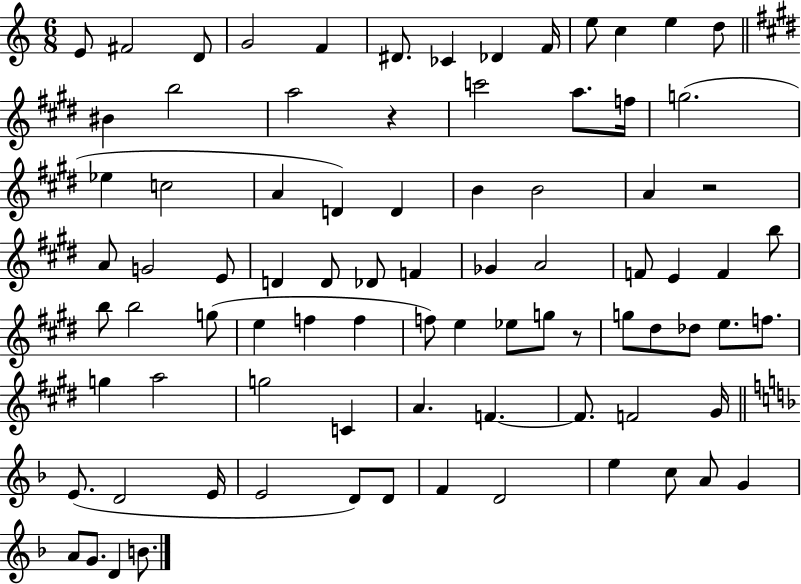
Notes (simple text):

E4/e F#4/h D4/e G4/h F4/q D#4/e. Cb4/q Db4/q F4/s E5/e C5/q E5/q D5/e B#4/q B5/h A5/h R/q C6/h A5/e. F5/s G5/h. Eb5/q C5/h A4/q D4/q D4/q B4/q B4/h A4/q R/h A4/e G4/h E4/e D4/q D4/e Db4/e F4/q Gb4/q A4/h F4/e E4/q F4/q B5/e B5/e B5/h G5/e E5/q F5/q F5/q F5/e E5/q Eb5/e G5/e R/e G5/e D#5/e Db5/e E5/e. F5/e. G5/q A5/h G5/h C4/q A4/q. F4/q. F4/e. F4/h G#4/s E4/e. D4/h E4/s E4/h D4/e D4/e F4/q D4/h E5/q C5/e A4/e G4/q A4/e G4/e. D4/q B4/e.